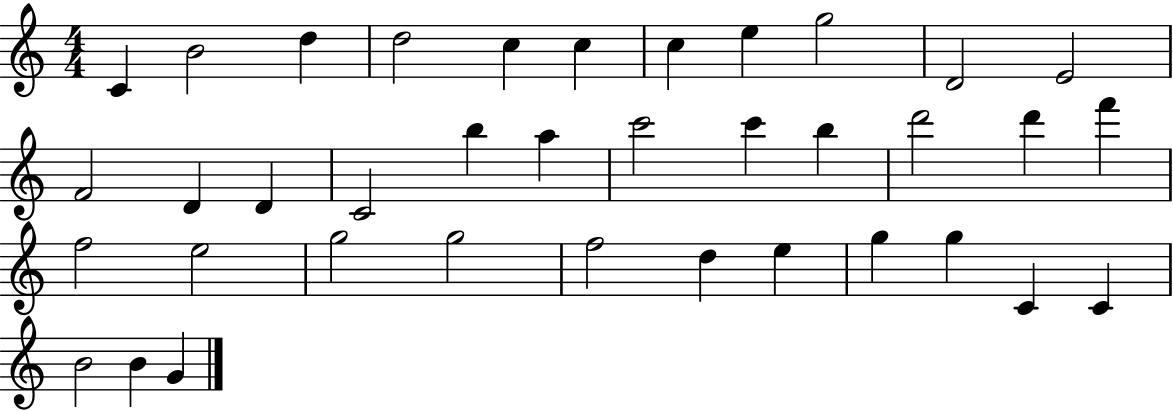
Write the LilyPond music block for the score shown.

{
  \clef treble
  \numericTimeSignature
  \time 4/4
  \key c \major
  c'4 b'2 d''4 | d''2 c''4 c''4 | c''4 e''4 g''2 | d'2 e'2 | \break f'2 d'4 d'4 | c'2 b''4 a''4 | c'''2 c'''4 b''4 | d'''2 d'''4 f'''4 | \break f''2 e''2 | g''2 g''2 | f''2 d''4 e''4 | g''4 g''4 c'4 c'4 | \break b'2 b'4 g'4 | \bar "|."
}